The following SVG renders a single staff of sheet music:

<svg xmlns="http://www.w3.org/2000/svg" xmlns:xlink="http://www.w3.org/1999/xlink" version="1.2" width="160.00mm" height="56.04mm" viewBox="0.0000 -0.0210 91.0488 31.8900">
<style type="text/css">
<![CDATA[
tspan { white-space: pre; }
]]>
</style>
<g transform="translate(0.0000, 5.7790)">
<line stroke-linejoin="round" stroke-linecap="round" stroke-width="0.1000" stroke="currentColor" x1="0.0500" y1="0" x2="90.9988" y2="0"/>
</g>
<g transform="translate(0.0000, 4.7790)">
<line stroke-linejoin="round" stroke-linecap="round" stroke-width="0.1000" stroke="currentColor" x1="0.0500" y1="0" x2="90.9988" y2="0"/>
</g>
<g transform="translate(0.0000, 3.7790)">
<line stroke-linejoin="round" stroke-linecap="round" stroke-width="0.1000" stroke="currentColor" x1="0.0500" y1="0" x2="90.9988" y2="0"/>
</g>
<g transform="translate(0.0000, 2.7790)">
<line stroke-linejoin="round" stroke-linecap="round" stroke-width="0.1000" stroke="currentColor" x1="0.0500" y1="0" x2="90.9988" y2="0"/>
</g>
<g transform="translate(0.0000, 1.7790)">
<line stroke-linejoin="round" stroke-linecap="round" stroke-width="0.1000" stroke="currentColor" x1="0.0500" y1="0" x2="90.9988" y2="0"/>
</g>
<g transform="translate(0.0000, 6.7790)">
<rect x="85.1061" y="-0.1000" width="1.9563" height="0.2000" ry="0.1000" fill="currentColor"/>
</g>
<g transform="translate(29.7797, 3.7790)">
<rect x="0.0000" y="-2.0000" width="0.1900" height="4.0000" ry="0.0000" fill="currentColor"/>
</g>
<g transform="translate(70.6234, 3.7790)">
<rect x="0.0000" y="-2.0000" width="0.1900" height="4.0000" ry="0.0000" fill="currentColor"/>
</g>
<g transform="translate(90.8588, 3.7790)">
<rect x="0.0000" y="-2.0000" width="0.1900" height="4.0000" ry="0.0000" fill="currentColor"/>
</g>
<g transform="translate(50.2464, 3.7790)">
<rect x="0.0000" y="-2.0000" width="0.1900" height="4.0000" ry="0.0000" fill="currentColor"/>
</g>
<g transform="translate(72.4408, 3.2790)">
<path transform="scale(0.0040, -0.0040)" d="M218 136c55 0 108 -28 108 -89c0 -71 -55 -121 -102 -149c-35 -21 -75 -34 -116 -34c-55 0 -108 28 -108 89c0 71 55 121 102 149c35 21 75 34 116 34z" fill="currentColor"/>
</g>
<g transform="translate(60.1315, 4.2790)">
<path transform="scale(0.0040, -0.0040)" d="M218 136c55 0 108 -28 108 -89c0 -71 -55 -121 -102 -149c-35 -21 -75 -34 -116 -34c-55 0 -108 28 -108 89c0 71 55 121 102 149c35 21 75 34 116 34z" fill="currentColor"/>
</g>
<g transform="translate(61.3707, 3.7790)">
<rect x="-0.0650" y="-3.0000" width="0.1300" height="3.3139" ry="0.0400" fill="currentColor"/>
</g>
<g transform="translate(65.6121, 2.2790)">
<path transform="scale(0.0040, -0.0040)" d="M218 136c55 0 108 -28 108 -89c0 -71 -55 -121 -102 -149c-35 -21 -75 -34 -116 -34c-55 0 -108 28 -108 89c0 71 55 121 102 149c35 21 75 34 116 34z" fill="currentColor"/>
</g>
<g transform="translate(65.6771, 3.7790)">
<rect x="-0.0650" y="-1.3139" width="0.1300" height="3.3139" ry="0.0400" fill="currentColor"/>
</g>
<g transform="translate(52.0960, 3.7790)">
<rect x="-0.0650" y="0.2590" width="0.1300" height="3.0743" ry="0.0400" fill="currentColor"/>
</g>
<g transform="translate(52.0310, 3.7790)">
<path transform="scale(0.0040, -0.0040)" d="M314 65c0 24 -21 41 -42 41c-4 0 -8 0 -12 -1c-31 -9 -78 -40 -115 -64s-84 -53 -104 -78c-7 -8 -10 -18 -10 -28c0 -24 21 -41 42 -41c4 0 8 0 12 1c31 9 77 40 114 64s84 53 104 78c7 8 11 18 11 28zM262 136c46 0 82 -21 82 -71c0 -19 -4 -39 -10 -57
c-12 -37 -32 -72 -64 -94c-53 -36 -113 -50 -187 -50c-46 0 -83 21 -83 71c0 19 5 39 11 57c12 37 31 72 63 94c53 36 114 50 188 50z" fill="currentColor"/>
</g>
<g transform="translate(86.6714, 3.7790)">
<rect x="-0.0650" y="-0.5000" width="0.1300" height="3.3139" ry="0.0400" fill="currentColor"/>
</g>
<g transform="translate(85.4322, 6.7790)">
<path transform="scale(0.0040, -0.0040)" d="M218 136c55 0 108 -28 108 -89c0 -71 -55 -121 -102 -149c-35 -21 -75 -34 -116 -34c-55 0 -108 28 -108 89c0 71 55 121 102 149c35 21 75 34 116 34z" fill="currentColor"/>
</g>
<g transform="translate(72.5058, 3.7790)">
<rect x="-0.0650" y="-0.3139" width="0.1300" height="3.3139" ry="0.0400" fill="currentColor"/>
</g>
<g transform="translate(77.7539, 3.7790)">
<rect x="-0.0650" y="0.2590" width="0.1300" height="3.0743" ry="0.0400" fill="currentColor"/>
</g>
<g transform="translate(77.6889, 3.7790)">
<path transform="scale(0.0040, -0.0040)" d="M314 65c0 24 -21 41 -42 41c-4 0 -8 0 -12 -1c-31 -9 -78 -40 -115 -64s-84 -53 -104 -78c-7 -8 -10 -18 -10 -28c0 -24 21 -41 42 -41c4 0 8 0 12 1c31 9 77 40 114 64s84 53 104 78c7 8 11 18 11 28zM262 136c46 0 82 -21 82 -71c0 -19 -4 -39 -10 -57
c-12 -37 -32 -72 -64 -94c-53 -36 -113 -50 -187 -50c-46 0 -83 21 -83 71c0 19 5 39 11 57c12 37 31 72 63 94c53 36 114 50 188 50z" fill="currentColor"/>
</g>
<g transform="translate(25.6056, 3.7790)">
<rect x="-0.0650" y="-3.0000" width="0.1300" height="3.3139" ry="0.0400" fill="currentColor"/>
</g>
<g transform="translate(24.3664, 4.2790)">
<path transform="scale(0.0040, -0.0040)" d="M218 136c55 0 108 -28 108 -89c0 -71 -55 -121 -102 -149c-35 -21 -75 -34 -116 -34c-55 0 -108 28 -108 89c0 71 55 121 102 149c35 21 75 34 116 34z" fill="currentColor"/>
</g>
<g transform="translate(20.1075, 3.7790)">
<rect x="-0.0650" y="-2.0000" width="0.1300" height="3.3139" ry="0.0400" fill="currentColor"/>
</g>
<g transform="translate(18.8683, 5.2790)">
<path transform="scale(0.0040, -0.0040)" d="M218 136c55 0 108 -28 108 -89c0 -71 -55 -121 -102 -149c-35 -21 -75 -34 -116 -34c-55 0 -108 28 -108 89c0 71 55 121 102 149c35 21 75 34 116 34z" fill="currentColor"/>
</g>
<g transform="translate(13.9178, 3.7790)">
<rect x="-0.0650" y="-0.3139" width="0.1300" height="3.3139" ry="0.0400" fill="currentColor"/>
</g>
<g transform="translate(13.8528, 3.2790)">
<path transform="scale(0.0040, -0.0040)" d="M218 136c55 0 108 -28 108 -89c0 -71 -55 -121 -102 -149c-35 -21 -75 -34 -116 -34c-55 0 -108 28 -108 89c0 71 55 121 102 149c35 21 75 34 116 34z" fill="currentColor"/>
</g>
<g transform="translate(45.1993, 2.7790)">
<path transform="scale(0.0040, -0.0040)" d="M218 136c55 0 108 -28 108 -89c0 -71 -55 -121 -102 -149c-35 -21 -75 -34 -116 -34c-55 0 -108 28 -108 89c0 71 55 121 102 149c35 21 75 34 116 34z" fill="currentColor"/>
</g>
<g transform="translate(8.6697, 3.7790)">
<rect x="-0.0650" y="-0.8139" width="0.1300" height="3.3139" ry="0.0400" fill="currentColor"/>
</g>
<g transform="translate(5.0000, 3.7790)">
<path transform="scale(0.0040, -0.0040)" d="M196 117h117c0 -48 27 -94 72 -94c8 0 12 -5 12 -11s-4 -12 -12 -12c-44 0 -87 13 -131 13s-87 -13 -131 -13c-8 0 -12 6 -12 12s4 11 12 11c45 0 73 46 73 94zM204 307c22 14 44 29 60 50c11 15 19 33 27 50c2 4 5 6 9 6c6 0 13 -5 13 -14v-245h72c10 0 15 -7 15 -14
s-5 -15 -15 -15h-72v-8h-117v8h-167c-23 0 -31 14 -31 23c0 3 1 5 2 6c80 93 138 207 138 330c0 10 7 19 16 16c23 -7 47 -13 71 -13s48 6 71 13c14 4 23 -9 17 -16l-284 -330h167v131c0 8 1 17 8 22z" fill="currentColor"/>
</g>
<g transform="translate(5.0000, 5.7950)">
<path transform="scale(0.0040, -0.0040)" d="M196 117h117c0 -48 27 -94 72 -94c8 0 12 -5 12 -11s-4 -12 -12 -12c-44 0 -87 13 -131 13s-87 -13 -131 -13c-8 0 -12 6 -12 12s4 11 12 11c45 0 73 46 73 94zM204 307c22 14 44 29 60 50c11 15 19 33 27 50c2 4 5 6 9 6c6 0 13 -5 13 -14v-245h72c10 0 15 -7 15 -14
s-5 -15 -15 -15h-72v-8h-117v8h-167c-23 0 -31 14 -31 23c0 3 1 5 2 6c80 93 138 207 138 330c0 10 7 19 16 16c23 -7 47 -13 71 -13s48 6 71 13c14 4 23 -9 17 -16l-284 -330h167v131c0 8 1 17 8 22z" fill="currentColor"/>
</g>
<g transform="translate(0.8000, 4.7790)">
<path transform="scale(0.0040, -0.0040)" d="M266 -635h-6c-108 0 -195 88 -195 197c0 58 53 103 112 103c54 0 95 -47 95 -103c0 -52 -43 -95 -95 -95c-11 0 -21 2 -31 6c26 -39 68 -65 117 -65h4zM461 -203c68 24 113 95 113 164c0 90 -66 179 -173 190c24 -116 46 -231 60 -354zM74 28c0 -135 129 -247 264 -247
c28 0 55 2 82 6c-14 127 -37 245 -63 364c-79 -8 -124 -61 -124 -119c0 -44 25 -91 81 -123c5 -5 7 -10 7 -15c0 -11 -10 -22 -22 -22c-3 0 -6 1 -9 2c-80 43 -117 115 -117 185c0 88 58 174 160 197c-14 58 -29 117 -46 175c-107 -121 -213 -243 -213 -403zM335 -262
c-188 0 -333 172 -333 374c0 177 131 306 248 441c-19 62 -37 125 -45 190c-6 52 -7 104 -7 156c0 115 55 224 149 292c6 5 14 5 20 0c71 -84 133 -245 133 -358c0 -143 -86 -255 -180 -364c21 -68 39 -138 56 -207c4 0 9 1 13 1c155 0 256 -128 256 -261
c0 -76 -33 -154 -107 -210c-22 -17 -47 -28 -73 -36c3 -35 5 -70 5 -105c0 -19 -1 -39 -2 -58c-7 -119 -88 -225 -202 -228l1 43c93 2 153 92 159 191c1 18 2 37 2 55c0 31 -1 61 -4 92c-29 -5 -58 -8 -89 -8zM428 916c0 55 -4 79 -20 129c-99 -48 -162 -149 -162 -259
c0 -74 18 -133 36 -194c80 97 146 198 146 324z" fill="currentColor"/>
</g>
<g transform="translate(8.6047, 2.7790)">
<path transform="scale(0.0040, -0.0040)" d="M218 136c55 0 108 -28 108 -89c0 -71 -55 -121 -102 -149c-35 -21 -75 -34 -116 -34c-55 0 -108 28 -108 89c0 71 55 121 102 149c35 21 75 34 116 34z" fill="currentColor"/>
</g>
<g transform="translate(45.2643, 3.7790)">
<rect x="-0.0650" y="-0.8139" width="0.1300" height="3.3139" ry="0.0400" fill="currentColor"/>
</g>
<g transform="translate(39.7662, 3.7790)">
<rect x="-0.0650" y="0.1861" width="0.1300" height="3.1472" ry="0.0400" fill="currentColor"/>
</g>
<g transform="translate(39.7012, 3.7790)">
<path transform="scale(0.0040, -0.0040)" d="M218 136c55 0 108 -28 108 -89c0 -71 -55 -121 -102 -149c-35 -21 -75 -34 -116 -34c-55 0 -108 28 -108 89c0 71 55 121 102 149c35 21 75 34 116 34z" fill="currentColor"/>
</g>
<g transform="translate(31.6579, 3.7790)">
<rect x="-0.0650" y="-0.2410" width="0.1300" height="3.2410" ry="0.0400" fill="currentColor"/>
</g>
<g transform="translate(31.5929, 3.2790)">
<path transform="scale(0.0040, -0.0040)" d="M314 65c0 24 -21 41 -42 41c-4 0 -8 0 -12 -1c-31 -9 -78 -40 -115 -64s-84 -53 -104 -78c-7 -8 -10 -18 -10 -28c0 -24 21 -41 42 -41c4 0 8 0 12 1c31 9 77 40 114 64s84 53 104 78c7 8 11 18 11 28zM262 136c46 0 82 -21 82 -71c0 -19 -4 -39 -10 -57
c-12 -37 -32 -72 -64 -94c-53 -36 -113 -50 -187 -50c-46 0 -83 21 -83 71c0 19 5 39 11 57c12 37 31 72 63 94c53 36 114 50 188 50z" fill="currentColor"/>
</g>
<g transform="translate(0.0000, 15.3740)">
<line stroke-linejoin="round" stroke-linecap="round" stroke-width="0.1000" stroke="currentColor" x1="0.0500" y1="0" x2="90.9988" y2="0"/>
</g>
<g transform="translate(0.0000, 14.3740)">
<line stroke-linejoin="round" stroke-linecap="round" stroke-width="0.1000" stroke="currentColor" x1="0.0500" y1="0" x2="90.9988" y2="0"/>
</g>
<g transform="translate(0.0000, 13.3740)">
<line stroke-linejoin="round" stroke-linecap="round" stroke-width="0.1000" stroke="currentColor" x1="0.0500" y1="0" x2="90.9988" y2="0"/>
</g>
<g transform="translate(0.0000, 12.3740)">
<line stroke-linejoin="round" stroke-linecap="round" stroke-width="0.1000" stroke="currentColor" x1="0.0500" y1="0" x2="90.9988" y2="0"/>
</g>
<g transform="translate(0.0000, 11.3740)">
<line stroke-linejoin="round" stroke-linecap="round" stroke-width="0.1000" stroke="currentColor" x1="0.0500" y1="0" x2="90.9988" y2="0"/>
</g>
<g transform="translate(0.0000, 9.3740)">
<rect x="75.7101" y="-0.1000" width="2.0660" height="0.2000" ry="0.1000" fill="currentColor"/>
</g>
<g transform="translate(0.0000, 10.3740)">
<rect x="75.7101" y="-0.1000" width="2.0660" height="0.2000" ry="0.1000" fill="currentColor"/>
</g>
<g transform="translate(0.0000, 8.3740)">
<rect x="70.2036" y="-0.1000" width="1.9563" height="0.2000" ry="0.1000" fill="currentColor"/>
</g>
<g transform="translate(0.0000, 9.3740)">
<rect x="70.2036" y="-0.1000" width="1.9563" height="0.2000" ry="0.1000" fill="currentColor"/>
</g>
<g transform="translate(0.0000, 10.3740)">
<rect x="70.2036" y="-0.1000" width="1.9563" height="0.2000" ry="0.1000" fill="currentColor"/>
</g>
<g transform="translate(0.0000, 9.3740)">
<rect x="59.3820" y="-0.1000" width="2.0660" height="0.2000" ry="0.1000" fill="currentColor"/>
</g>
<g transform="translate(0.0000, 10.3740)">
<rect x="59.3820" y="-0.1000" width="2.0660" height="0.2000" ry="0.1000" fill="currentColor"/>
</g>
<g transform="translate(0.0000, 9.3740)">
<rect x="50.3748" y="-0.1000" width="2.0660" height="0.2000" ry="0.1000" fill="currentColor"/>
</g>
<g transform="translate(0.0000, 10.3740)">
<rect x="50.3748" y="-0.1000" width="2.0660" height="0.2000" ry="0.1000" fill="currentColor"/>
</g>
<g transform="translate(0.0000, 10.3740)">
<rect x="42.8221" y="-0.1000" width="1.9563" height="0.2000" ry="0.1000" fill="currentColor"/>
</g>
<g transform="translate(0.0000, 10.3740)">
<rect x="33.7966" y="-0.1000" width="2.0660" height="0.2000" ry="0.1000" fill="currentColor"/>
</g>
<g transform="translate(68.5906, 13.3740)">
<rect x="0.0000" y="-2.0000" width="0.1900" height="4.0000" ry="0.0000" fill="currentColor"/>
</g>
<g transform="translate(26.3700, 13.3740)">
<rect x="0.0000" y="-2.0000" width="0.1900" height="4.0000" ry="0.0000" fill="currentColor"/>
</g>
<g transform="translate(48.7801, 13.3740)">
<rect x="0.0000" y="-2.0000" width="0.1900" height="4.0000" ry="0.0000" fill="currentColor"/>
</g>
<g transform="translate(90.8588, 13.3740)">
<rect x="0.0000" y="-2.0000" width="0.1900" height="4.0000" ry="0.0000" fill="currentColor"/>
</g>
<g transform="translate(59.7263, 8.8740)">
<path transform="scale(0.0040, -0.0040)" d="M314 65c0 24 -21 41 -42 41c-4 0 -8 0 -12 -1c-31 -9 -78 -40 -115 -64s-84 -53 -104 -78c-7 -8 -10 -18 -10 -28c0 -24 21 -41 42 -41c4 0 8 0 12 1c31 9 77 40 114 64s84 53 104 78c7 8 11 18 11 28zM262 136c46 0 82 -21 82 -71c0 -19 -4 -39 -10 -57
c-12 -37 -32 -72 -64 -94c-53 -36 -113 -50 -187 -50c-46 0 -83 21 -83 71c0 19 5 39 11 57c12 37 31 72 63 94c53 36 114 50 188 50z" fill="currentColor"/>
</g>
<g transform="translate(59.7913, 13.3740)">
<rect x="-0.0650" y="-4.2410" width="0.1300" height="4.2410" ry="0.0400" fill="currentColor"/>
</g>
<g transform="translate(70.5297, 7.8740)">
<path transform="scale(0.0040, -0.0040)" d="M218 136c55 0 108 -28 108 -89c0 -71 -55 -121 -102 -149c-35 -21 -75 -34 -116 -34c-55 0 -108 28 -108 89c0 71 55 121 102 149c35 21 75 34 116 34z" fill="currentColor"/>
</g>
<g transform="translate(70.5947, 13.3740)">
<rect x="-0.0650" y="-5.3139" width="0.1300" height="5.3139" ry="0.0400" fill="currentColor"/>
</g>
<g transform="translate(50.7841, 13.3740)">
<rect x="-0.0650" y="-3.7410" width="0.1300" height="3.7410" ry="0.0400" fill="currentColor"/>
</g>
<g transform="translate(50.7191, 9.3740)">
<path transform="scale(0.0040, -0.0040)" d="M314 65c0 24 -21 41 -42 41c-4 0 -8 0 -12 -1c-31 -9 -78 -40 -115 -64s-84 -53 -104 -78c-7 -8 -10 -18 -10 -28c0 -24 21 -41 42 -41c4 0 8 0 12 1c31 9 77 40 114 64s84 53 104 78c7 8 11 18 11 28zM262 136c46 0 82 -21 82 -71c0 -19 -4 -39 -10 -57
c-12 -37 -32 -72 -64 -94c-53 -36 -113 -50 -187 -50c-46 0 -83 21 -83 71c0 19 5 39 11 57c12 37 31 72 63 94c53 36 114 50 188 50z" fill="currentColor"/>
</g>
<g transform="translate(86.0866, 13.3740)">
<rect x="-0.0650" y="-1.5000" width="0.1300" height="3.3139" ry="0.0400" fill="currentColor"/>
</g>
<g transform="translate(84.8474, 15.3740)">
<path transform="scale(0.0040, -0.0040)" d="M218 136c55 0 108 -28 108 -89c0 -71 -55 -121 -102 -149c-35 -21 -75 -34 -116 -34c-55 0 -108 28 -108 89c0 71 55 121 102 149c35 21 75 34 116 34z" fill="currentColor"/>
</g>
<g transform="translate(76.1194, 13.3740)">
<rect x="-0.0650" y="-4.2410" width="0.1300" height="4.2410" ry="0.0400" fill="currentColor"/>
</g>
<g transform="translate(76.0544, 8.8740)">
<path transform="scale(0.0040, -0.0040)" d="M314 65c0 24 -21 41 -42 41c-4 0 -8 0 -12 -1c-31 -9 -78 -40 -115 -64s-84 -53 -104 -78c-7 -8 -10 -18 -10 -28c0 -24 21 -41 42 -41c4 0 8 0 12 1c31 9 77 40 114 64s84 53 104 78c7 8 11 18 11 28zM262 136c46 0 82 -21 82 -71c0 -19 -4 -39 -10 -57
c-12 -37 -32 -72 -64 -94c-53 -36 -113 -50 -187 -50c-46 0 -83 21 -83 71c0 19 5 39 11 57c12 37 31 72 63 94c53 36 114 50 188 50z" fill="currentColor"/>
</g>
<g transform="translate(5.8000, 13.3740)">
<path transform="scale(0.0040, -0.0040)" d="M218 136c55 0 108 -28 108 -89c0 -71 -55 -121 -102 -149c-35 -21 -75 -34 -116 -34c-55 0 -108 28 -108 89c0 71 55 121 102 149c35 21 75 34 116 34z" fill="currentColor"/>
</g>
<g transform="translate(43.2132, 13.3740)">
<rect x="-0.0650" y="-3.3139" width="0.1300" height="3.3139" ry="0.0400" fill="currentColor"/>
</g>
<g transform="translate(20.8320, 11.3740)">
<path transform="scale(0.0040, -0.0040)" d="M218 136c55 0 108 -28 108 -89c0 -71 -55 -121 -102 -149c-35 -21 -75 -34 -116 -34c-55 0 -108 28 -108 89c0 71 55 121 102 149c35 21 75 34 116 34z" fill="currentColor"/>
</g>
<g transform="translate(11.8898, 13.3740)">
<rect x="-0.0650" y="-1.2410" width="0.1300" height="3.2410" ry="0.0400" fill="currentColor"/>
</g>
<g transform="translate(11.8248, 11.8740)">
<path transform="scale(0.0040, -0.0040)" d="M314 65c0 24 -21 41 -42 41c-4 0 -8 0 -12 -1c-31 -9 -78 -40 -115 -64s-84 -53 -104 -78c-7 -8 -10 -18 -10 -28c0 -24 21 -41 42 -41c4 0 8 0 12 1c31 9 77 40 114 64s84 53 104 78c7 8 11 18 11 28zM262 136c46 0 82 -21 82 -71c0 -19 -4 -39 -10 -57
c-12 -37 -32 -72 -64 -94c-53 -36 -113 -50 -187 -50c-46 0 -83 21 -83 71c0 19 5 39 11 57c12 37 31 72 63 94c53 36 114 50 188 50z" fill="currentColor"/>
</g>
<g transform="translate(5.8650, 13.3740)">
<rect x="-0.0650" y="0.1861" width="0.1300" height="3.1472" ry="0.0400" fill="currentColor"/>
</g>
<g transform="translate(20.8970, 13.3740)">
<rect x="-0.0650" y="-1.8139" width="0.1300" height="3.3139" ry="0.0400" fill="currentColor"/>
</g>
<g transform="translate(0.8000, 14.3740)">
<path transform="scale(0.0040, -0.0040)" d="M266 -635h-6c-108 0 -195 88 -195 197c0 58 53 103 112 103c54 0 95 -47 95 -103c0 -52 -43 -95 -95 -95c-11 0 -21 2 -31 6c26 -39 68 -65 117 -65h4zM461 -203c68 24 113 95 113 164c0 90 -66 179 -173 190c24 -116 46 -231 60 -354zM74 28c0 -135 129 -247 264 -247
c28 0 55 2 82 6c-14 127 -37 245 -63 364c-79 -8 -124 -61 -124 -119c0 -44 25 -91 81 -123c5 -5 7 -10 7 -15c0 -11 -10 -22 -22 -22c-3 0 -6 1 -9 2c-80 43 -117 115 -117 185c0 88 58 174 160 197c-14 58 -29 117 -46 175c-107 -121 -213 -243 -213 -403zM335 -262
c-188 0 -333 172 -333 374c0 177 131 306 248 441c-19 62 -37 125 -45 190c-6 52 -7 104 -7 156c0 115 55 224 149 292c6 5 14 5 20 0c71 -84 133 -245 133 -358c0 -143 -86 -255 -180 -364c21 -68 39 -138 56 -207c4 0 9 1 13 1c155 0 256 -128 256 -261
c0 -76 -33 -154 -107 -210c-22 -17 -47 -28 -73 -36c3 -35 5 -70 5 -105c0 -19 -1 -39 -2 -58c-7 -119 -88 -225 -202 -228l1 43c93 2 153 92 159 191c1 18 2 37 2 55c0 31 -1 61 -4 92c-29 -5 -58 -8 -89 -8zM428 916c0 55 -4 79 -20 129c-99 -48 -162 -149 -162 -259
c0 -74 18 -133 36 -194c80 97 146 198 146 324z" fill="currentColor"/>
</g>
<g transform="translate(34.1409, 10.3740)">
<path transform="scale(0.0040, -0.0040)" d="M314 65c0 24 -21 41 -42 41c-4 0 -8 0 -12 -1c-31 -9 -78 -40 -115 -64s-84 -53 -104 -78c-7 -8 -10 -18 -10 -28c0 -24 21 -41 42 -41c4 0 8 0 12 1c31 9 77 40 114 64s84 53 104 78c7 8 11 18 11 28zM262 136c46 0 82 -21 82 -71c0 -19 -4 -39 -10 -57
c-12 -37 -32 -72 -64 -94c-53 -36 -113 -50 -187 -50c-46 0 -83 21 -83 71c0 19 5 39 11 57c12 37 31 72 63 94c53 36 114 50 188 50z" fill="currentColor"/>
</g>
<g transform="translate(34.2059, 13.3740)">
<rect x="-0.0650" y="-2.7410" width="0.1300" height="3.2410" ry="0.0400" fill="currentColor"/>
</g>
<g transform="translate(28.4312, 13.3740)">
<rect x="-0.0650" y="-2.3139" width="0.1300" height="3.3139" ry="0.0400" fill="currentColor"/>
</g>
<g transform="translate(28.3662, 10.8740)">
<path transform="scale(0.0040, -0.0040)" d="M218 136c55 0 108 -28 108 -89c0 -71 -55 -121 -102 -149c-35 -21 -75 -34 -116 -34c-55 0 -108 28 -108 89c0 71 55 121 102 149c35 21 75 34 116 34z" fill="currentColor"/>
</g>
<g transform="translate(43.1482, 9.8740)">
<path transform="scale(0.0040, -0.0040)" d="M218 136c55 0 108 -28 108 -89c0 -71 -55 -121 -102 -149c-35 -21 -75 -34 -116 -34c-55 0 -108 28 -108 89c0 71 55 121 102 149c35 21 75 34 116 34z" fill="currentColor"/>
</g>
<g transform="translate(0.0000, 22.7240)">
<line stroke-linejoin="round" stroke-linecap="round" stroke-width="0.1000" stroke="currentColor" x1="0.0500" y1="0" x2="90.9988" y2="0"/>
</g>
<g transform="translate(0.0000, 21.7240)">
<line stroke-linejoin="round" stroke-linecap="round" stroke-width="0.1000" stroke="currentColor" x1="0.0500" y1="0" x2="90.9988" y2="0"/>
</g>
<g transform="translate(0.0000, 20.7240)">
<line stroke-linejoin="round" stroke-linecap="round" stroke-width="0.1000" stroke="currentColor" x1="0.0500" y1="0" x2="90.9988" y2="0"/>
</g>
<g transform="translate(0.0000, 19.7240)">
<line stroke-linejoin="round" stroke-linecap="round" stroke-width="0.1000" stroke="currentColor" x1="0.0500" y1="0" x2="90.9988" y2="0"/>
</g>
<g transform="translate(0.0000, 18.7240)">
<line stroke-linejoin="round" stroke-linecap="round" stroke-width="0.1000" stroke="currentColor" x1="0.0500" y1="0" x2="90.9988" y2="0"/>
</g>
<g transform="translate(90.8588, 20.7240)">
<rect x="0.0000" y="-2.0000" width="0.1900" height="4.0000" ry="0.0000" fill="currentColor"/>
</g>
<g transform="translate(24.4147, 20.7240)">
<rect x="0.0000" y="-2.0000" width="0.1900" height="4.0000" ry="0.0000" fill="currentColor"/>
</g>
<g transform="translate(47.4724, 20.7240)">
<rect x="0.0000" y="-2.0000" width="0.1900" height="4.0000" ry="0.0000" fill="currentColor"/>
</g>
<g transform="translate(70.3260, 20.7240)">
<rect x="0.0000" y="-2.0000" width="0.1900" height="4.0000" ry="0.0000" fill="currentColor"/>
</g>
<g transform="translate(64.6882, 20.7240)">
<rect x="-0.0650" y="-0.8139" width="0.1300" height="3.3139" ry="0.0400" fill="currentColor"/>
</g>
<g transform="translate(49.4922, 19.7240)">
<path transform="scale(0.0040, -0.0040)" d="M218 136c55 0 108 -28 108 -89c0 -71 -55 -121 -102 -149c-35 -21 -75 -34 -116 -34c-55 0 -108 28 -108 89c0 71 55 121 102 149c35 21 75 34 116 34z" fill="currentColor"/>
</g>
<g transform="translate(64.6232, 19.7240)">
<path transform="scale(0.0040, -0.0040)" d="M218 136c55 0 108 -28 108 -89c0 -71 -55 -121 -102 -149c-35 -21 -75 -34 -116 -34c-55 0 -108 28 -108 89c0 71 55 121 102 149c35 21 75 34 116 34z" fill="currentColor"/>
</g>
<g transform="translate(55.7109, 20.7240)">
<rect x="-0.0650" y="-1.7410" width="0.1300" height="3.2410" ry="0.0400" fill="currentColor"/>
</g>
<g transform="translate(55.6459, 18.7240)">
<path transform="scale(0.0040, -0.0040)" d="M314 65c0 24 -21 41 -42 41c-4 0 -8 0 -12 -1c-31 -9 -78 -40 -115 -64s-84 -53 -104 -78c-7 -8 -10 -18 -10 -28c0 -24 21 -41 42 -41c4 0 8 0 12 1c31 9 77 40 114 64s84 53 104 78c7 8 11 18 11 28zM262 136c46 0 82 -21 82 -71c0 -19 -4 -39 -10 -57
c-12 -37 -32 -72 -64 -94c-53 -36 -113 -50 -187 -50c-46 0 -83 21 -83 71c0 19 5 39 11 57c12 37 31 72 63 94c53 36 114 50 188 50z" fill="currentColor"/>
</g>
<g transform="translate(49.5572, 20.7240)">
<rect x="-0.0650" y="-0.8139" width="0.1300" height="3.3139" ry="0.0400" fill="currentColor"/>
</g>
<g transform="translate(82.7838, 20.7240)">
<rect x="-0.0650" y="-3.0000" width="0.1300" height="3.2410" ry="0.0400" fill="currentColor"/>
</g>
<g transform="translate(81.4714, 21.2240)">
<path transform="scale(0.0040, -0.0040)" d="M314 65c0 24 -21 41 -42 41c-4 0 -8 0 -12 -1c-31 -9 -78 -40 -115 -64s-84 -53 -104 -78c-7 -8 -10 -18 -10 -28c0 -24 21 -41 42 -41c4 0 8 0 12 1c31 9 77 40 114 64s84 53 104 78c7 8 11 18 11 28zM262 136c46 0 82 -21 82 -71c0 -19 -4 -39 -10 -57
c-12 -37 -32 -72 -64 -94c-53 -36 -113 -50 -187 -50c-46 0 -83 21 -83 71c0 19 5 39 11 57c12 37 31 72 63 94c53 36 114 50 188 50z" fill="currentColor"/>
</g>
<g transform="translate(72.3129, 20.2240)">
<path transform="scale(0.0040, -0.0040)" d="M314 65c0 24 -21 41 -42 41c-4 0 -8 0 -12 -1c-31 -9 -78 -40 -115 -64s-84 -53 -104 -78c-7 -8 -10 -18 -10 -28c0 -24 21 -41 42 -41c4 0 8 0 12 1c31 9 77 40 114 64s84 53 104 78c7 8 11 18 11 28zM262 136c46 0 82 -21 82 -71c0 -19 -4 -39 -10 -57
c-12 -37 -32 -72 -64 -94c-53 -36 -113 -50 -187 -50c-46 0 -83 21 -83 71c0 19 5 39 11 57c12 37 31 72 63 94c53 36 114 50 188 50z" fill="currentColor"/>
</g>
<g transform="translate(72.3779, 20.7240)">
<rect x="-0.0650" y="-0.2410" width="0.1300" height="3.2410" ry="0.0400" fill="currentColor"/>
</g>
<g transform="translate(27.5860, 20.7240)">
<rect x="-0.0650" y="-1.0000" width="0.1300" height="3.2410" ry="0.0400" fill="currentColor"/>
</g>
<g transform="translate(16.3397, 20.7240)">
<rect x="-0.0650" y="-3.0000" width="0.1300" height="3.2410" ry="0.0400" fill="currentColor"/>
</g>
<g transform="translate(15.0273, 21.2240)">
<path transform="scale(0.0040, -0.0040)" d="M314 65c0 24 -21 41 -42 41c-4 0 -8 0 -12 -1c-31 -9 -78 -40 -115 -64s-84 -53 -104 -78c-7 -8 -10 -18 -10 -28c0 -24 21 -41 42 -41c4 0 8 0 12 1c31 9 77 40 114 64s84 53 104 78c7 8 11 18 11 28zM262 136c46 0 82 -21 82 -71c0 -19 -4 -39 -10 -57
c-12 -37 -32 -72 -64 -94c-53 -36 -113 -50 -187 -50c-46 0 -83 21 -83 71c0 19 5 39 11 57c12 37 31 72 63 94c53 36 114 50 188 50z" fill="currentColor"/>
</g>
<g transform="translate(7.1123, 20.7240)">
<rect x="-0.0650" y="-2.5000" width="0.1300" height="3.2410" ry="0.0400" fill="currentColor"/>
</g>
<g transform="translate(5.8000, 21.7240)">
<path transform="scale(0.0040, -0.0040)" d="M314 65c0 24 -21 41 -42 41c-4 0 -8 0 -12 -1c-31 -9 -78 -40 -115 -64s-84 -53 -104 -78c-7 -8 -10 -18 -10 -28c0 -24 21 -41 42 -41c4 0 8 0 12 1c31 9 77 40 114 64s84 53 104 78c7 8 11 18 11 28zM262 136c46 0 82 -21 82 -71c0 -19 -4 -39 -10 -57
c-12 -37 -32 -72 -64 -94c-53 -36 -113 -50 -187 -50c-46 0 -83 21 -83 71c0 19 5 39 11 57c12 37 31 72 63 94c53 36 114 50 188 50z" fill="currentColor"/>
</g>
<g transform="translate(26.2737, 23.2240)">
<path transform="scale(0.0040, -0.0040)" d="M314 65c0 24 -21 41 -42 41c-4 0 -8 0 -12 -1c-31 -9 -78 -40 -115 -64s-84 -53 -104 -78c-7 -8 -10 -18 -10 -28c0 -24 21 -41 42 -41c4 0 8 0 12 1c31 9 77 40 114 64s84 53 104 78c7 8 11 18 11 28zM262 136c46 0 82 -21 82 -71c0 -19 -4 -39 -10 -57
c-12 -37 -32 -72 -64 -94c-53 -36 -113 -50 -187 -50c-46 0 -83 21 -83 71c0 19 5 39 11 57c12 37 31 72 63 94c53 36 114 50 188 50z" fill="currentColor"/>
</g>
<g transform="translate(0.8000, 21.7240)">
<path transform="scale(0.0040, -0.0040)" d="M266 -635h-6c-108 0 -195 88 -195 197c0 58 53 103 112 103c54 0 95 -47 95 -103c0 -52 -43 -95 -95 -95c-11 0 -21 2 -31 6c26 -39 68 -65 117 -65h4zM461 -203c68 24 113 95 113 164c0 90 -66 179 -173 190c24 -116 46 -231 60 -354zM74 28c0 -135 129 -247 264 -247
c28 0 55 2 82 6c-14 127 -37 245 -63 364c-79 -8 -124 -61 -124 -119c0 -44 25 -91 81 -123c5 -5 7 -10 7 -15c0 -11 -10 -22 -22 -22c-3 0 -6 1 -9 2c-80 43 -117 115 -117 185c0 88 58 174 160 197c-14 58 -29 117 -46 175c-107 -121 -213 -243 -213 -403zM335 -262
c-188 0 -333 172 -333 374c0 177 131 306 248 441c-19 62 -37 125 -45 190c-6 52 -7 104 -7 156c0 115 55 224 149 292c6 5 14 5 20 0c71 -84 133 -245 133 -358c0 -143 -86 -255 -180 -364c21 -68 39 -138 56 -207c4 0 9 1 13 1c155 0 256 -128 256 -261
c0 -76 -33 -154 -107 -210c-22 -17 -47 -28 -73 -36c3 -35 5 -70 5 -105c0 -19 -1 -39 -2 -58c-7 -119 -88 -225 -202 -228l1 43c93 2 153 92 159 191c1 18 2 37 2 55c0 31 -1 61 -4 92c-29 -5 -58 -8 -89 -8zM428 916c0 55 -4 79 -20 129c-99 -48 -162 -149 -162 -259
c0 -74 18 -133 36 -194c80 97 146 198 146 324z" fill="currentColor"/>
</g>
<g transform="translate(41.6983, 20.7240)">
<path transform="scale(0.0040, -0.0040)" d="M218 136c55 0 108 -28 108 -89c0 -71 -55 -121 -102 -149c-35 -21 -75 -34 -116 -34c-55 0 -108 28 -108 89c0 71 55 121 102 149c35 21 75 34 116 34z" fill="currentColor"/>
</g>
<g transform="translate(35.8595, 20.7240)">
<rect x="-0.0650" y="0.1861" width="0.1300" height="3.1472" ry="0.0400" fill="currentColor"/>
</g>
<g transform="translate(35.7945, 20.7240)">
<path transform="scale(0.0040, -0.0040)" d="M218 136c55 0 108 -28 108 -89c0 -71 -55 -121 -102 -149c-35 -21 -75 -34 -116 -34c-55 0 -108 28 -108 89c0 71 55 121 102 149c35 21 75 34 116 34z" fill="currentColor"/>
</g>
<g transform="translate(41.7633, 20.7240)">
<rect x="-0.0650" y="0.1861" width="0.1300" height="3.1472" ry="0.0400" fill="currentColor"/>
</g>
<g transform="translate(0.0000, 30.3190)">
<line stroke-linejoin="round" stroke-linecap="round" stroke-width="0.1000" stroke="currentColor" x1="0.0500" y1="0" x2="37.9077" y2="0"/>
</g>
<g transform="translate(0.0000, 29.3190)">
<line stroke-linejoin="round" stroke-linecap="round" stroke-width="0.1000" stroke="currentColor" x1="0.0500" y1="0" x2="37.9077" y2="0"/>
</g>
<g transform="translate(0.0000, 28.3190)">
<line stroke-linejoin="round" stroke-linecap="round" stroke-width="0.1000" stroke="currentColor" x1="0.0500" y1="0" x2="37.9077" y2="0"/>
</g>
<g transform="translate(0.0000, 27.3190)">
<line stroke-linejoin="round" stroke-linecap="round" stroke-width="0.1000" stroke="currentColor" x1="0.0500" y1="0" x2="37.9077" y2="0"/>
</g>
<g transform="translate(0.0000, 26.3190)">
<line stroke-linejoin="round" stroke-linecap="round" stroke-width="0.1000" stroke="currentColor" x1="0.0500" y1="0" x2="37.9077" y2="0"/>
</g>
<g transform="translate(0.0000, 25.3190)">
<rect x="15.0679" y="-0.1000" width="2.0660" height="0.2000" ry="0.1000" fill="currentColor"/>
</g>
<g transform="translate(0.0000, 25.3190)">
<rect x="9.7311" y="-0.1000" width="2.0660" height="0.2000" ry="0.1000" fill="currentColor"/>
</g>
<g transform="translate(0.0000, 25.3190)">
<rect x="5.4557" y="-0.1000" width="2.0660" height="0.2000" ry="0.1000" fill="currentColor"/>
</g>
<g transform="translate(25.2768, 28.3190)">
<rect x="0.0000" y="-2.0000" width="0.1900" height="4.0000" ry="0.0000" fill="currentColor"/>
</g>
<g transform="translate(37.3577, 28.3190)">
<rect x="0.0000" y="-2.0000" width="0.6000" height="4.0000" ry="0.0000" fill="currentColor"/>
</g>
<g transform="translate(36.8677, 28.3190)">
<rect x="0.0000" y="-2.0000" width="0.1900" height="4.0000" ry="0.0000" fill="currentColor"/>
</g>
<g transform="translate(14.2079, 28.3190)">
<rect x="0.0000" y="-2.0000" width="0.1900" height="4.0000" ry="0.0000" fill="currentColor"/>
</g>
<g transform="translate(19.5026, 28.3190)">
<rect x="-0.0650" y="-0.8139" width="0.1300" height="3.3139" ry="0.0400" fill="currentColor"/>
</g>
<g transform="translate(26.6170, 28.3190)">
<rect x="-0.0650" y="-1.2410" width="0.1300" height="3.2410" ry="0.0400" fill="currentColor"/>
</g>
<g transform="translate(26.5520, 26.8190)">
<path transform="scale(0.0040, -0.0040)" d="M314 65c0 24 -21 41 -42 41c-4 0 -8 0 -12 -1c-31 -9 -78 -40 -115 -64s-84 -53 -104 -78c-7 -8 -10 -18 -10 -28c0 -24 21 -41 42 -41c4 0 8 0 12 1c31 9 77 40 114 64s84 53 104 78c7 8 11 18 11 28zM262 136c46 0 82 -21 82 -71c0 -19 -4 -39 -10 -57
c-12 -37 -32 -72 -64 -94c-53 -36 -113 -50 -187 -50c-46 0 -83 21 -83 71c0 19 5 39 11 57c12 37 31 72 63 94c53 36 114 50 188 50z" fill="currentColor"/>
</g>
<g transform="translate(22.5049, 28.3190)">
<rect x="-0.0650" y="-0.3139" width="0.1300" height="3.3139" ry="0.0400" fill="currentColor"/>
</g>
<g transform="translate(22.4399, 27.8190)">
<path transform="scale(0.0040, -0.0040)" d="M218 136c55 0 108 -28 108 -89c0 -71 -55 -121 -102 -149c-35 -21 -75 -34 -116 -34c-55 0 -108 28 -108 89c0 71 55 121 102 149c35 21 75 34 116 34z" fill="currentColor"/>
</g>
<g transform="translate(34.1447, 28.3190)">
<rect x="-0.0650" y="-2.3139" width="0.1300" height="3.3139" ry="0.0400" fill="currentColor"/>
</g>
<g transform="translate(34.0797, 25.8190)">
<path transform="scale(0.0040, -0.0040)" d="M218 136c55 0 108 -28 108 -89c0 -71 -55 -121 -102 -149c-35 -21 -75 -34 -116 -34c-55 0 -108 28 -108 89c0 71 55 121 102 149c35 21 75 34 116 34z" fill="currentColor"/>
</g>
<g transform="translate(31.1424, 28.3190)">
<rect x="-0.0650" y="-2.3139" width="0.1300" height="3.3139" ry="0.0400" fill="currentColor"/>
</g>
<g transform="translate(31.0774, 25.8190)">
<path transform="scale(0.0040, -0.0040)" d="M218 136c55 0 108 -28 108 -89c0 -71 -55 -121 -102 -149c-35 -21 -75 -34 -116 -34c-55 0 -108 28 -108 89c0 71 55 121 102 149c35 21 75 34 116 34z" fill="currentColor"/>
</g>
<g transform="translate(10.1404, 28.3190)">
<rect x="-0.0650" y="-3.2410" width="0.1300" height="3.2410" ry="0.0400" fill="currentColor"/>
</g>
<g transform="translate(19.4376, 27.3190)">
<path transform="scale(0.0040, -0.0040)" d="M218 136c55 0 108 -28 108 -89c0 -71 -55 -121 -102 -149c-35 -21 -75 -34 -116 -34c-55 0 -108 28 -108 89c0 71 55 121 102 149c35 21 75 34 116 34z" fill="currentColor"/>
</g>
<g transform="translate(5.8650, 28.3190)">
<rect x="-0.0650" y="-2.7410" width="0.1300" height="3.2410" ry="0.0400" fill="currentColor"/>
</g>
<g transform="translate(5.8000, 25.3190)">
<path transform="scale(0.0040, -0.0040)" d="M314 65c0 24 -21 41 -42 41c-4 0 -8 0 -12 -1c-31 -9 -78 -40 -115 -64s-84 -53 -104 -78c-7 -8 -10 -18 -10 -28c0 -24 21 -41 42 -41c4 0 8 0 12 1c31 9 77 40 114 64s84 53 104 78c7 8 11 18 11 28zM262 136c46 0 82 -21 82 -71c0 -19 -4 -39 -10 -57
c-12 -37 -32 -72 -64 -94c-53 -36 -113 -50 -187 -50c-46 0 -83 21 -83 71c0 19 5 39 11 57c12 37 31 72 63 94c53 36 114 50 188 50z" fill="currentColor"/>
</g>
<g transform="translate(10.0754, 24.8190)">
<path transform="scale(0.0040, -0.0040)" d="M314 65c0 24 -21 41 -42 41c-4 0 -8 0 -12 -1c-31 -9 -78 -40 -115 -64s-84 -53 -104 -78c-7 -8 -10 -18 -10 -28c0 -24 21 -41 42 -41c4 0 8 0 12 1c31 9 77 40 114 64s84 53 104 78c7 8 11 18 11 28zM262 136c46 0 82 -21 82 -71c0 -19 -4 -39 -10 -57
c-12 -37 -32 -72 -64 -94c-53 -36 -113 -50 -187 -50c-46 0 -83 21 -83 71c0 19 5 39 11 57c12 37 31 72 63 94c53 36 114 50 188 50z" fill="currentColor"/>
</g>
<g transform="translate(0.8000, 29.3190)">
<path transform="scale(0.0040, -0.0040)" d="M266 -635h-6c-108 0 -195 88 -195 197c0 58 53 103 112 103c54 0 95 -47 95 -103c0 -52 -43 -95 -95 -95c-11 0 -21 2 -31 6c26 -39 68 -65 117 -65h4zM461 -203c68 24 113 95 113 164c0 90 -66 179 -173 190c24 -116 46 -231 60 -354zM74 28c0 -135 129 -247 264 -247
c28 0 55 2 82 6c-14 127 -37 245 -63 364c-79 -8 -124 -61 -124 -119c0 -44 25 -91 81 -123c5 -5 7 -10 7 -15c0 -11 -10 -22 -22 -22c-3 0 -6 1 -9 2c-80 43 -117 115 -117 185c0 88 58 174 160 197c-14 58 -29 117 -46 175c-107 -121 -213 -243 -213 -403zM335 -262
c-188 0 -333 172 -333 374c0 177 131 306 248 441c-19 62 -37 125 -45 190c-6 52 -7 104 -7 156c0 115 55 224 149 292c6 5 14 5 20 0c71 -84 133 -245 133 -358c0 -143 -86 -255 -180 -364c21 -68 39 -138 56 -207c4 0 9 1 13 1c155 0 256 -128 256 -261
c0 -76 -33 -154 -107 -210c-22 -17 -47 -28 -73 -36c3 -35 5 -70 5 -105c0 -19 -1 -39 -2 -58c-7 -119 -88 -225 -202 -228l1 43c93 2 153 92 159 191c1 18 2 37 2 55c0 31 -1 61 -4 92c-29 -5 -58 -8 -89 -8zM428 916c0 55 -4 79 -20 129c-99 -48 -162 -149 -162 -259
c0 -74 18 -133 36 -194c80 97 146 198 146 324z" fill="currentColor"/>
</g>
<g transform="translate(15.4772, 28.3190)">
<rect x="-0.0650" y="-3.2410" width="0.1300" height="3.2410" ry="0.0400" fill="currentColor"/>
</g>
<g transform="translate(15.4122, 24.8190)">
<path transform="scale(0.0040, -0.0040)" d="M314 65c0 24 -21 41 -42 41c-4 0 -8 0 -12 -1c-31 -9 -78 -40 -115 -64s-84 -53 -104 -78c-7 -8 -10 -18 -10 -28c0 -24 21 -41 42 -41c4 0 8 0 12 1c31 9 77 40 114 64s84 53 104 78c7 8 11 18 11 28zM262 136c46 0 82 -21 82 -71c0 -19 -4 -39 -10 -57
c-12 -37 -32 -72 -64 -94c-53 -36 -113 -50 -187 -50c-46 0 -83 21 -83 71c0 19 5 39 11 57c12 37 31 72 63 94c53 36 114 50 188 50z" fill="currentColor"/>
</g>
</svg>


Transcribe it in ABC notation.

X:1
T:
M:4/4
L:1/8
K:C
d2 c2 F2 A2 | c4 B2 d2 | B4 A2 e2 | c2 B4 C2 |
B2 e4 f2 | g2 a4 b2 | c'4 d'4 | f'2 d'4 E2 |
G4 A4 | D4 B2 B2 | d2 f4 d2 | c4 A4 |
a4 b4 | b4 d2 c2 | e4 g2 g2 |]